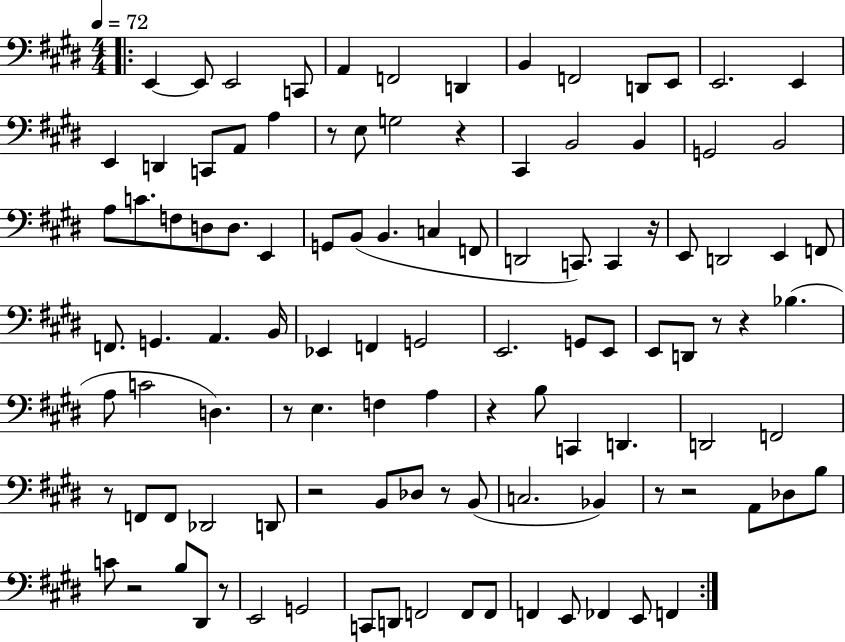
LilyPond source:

{
  \clef bass
  \numericTimeSignature
  \time 4/4
  \key e \major
  \tempo 4 = 72
  \repeat volta 2 { \bar ".|:" e,4~ e,8 e,2 c,8 | a,4 f,2 d,4 | b,4 f,2 d,8 e,8 | e,2. e,4 | \break e,4 d,4 c,8 a,8 a4 | r8 e8 g2 r4 | cis,4 b,2 b,4 | g,2 b,2 | \break a8 c'8. f8 d8 d8. e,4 | g,8 b,8( b,4. c4 f,8 | d,2 c,8.) c,4 r16 | e,8 d,2 e,4 f,8 | \break f,8. g,4. a,4. b,16 | ees,4 f,4 g,2 | e,2. g,8 e,8 | e,8 d,8 r8 r4 bes4.( | \break a8 c'2 d4.) | r8 e4. f4 a4 | r4 b8 c,4 d,4. | d,2 f,2 | \break r8 f,8 f,8 des,2 d,8 | r2 b,8 des8 r8 b,8( | c2. bes,4) | r8 r2 a,8 des8 b8 | \break c'8 r2 b8 dis,8 r8 | e,2 g,2 | c,8 d,8 f,2 f,8 f,8 | f,4 e,8 fes,4 e,8 f,4 | \break }
}